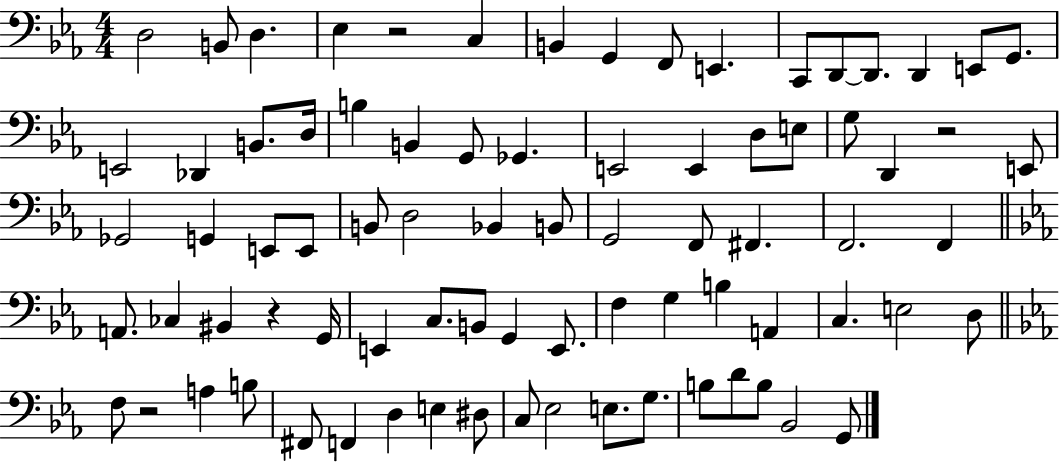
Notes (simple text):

D3/h B2/e D3/q. Eb3/q R/h C3/q B2/q G2/q F2/e E2/q. C2/e D2/e D2/e. D2/q E2/e G2/e. E2/h Db2/q B2/e. D3/s B3/q B2/q G2/e Gb2/q. E2/h E2/q D3/e E3/e G3/e D2/q R/h E2/e Gb2/h G2/q E2/e E2/e B2/e D3/h Bb2/q B2/e G2/h F2/e F#2/q. F2/h. F2/q A2/e. Cb3/q B#2/q R/q G2/s E2/q C3/e. B2/e G2/q E2/e. F3/q G3/q B3/q A2/q C3/q. E3/h D3/e F3/e R/h A3/q B3/e F#2/e F2/q D3/q E3/q D#3/e C3/e Eb3/h E3/e. G3/e. B3/e D4/e B3/e Bb2/h G2/e